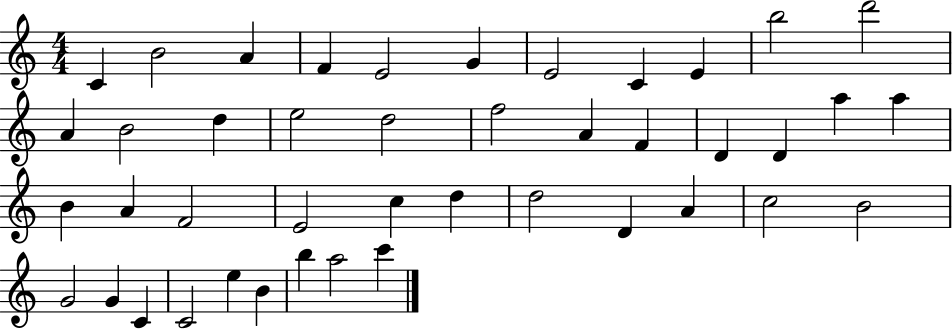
{
  \clef treble
  \numericTimeSignature
  \time 4/4
  \key c \major
  c'4 b'2 a'4 | f'4 e'2 g'4 | e'2 c'4 e'4 | b''2 d'''2 | \break a'4 b'2 d''4 | e''2 d''2 | f''2 a'4 f'4 | d'4 d'4 a''4 a''4 | \break b'4 a'4 f'2 | e'2 c''4 d''4 | d''2 d'4 a'4 | c''2 b'2 | \break g'2 g'4 c'4 | c'2 e''4 b'4 | b''4 a''2 c'''4 | \bar "|."
}